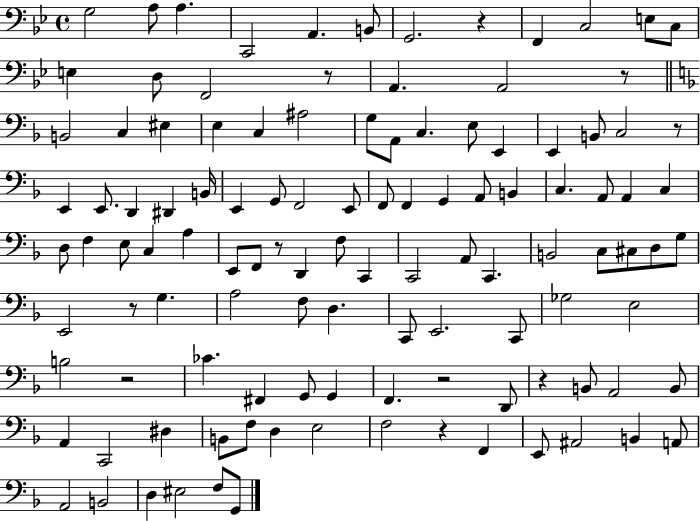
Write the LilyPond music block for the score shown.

{
  \clef bass
  \time 4/4
  \defaultTimeSignature
  \key bes \major
  g2 a8 a4. | c,2 a,4. b,8 | g,2. r4 | f,4 c2 e8 c8 | \break e4 d8 f,2 r8 | a,4. a,2 r8 | \bar "||" \break \key d \minor b,2 c4 eis4 | e4 c4 ais2 | g8 a,8 c4. e8 e,4 | e,4 b,8 c2 r8 | \break e,4 e,8. d,4 dis,4 b,16 | e,4 g,8 f,2 e,8 | f,8 f,4 g,4 a,8 b,4 | c4. a,8 a,4 c4 | \break d8 f4 e8 c4 a4 | e,8 f,8 r8 d,4 f8 c,4 | c,2 a,8 c,4. | b,2 c8 cis8 d8 g8 | \break e,2 r8 g4. | a2 f8 d4. | c,8 e,2. c,8 | ges2 e2 | \break b2 r2 | ces'4. fis,4 g,8 g,4 | f,4. r2 d,8 | r4 b,8 a,2 b,8 | \break a,4 c,2 dis4 | b,8 f8 d4 e2 | f2 r4 f,4 | e,8 ais,2 b,4 a,8 | \break a,2 b,2 | d4 eis2 f8 g,8 | \bar "|."
}